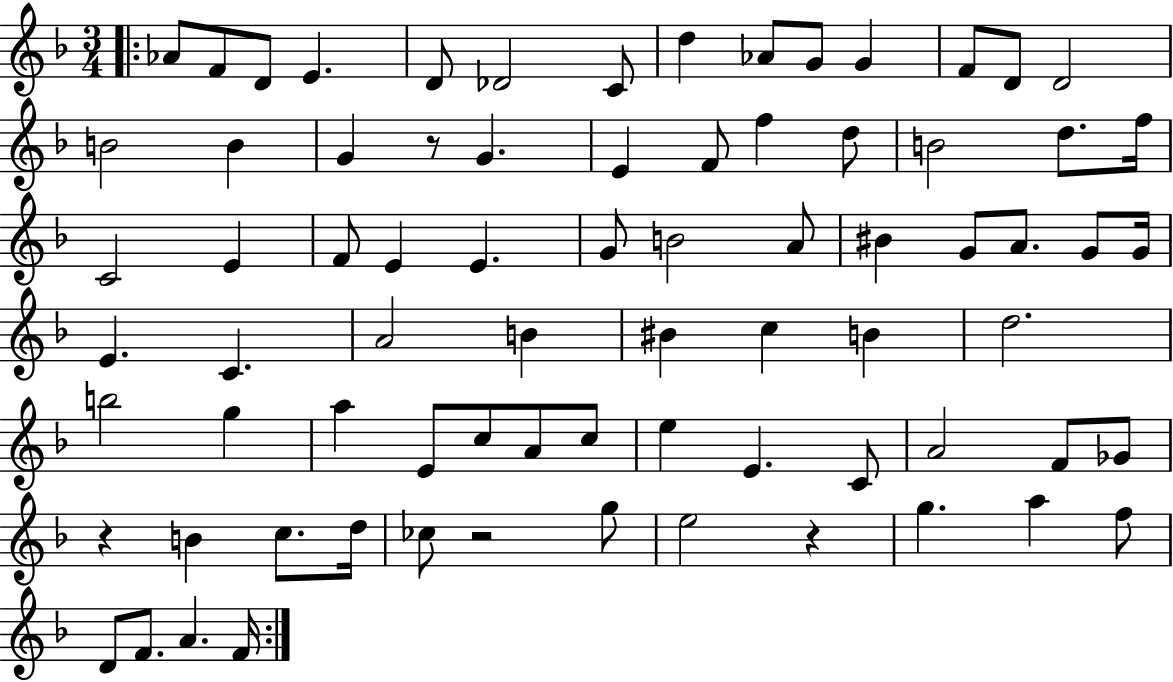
X:1
T:
M:3/4
L:1/8
K:F
|: _A F D E3 | D _D4 C | d2 _A G G2 | F D D4 |
=B4 =B2 | G2 z G3 | E2 F f2 d | =B4 d3/2 f/2 |
C4 E2 | F E2 E3 | G =B4 A | ^B2 G A3/2 G G/2 |
E3 C3 | A4 =B2 | ^B2 c2 =B2 | d6 |
=b4 g2 | a2 E c A c | e2 E3 C | A4 F _G |
z2 =B2 c3/2 d/2 | _c z4 g | e4 z2 | g3 a2 f |
D F3/2 A3 F/2 :|